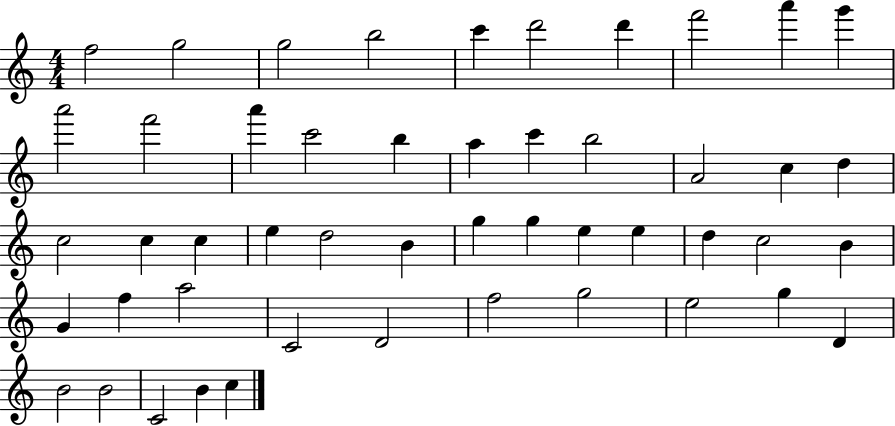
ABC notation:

X:1
T:
M:4/4
L:1/8
K:C
f4 g4 | g4 b4 | c'2 d'4 d'2 | f'4 a'2 g'2 |
a'4 f'4 | a'2 c'4 b2 | a2 c'2 b4 | A4 c2 d2 |
c4 c2 c2 | e2 d4 B2 | g2 g2 e2 e2 | d2 c4 B2 |
G2 f2 a4 | C4 D4 | f4 g4 | e4 g2 D2 |
B4 B4 | C4 B2 c2 |]